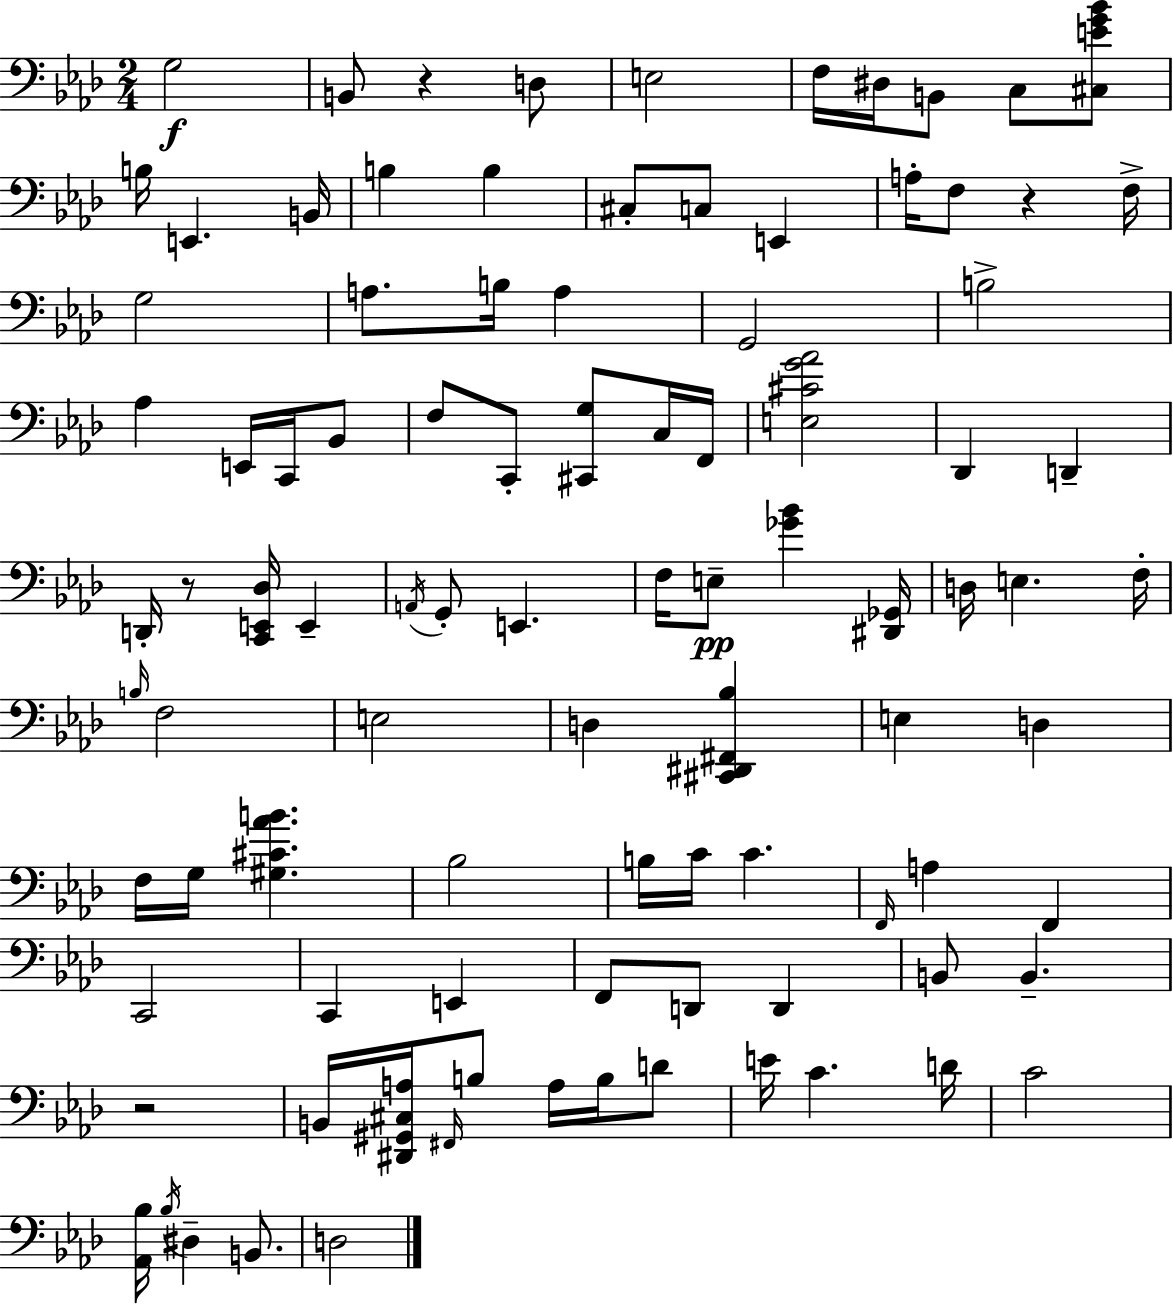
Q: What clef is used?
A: bass